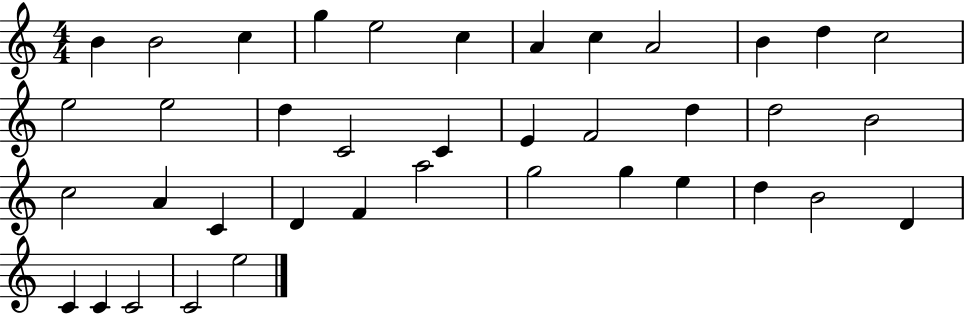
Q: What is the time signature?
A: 4/4